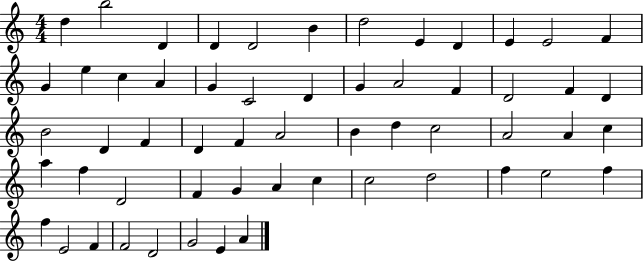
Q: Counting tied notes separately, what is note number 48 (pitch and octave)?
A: E5